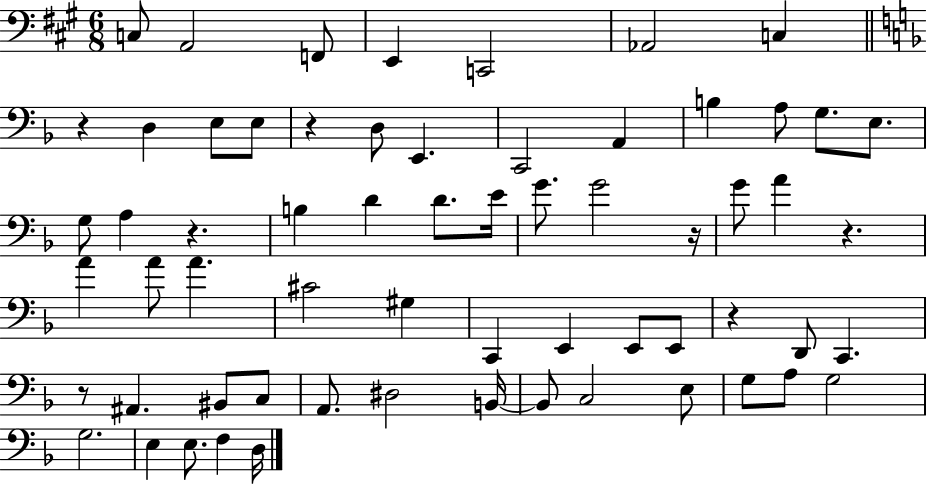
X:1
T:
M:6/8
L:1/8
K:A clef=bass
=C, A,,4 =F,, | E,,2 =C,,4 | _A,,4 =C,2 ||
K:Dm clef=bass
z2 D,2 E, E, | z2 D, E,,3 | C,,4 A,,2 | =B,2 A, G,3/2 E,3/2 |
G, A,2 z3 | =B,2 D2 D3/2 E/2 | G3/2 G4 z/2 | G A2 z3 |
A2 A A3 | ^C4 ^G,2 | C,,2 E,,2 E,, E,, | z2 D,, C,,3 |
z ^A,,3 ^B,, C, | A,,3/2 ^D,4 =B,,/2- | =B,, C,4 E, | G, A, G,4 |
G,6 | E,2 E,3/2 F,2 D,/2 |]